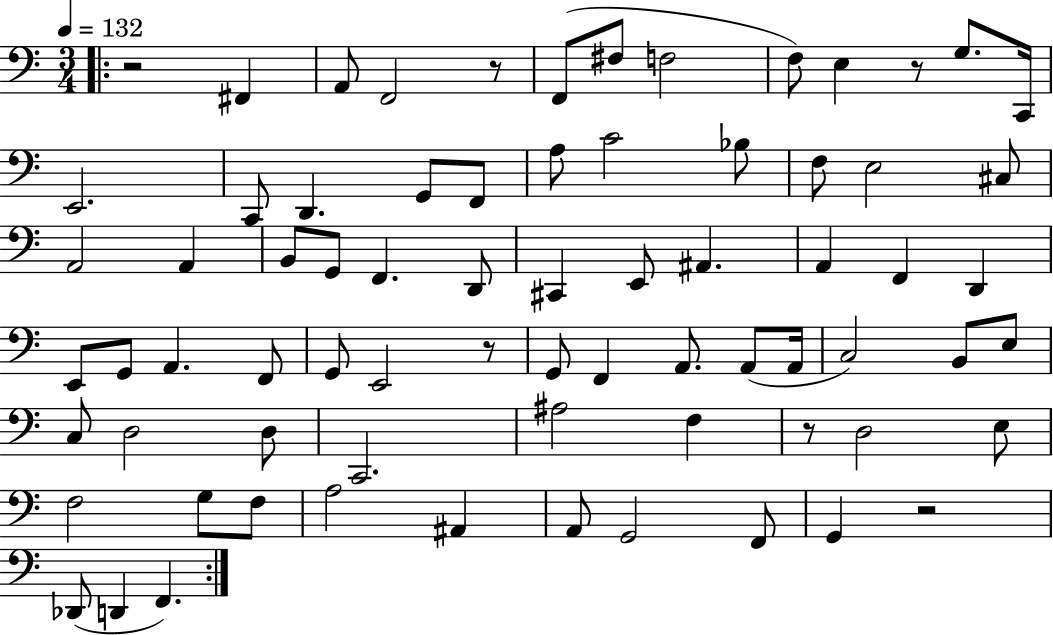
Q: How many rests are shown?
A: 6